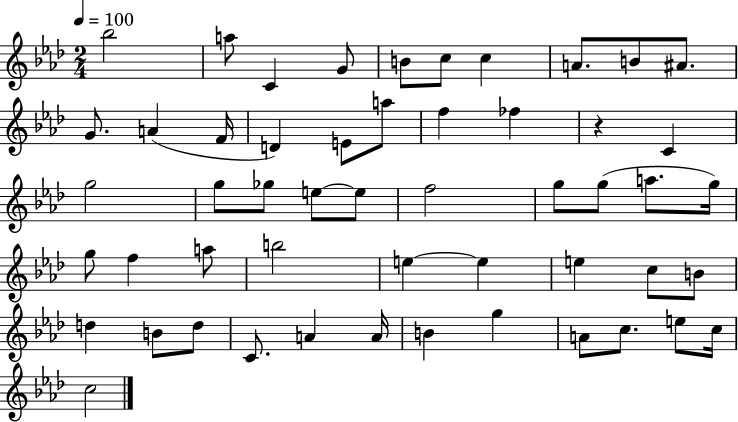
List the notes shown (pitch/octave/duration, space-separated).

Bb5/h A5/e C4/q G4/e B4/e C5/e C5/q A4/e. B4/e A#4/e. G4/e. A4/q F4/s D4/q E4/e A5/e F5/q Fb5/q R/q C4/q G5/h G5/e Gb5/e E5/e E5/e F5/h G5/e G5/e A5/e. G5/s G5/e F5/q A5/e B5/h E5/q E5/q E5/q C5/e B4/e D5/q B4/e D5/e C4/e. A4/q A4/s B4/q G5/q A4/e C5/e. E5/e C5/s C5/h